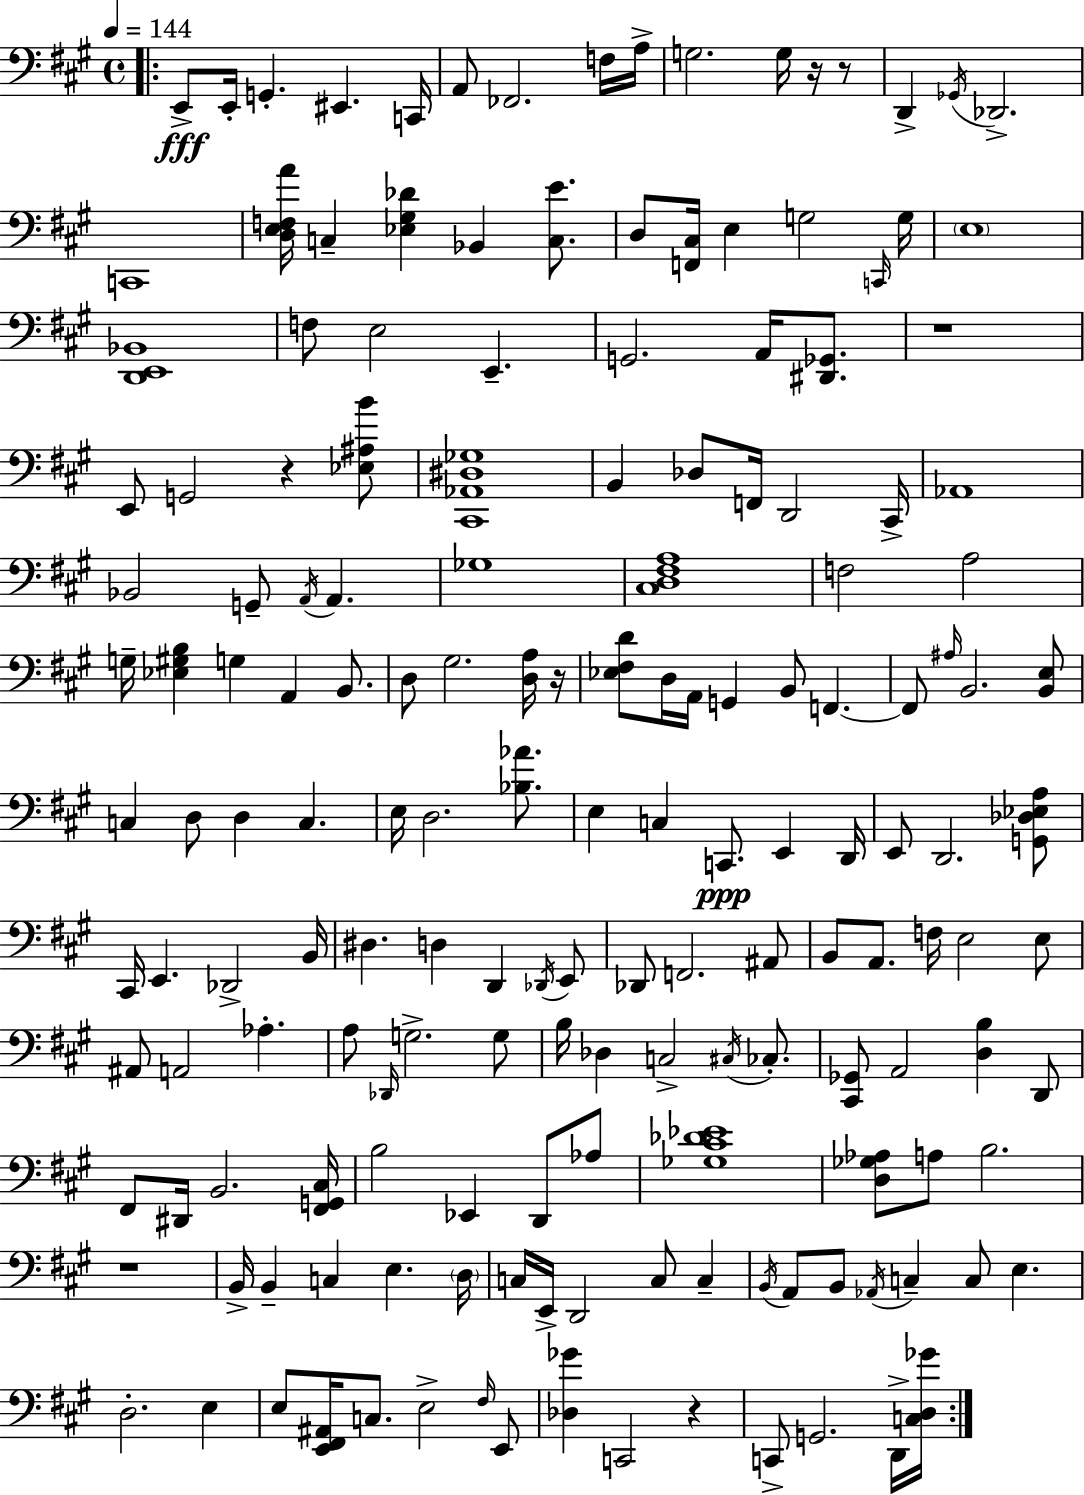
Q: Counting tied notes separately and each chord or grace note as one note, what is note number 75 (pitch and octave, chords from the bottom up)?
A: E3